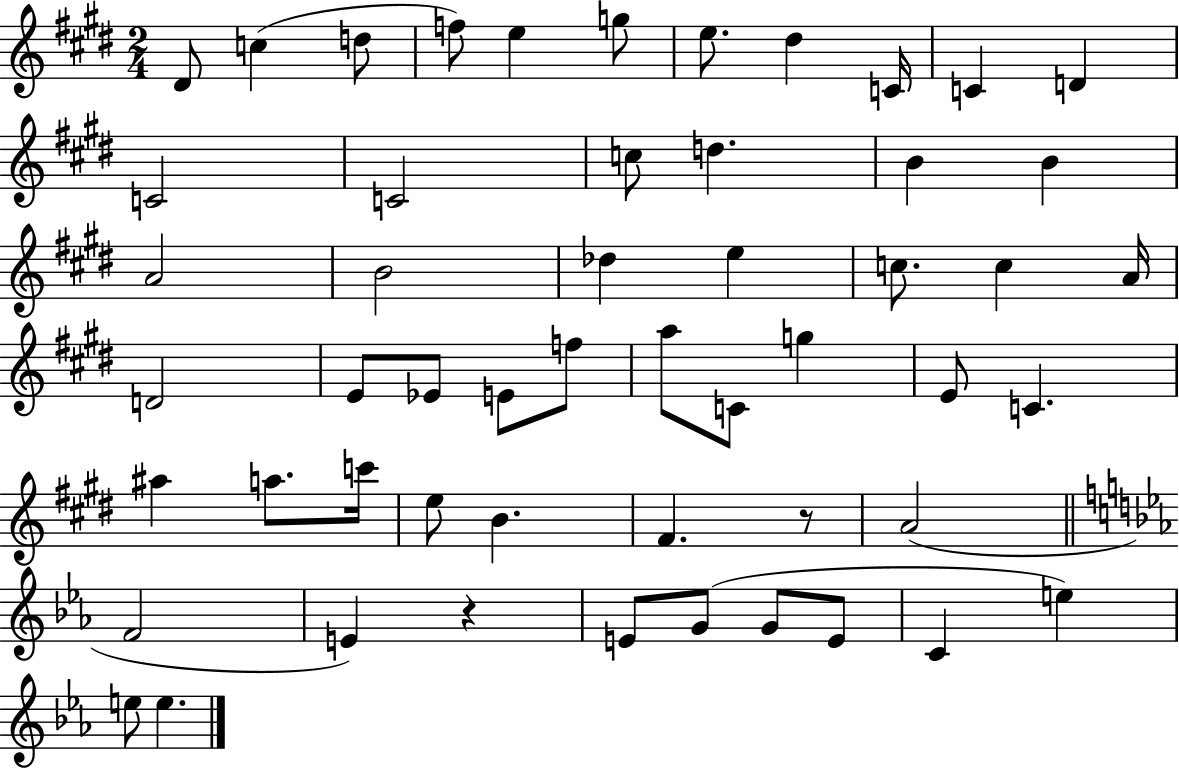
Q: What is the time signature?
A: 2/4